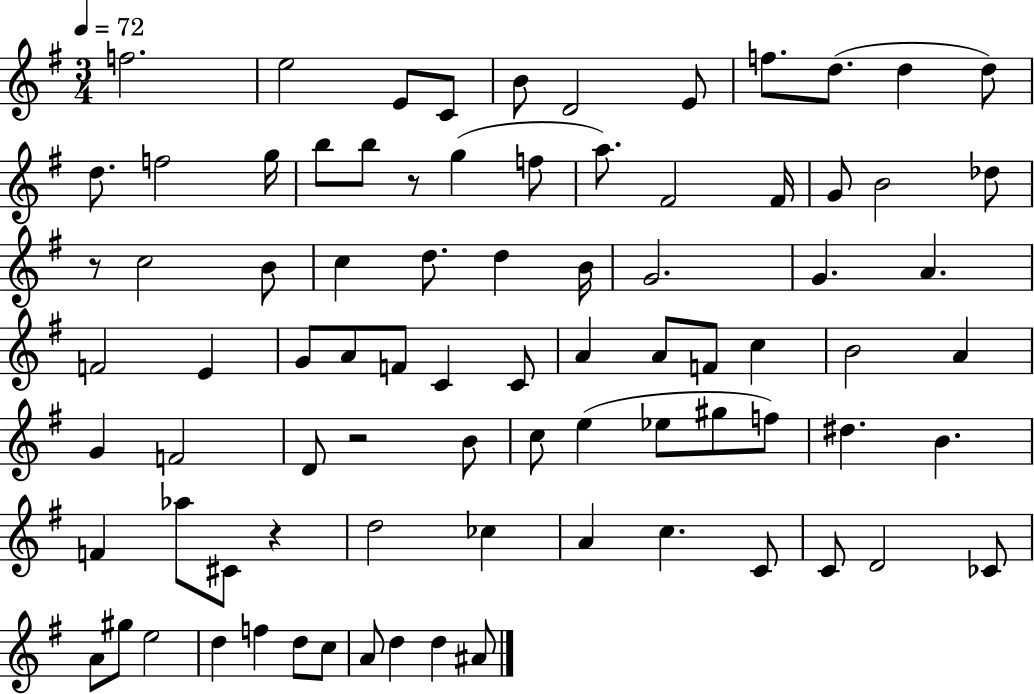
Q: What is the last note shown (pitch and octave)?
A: A#4